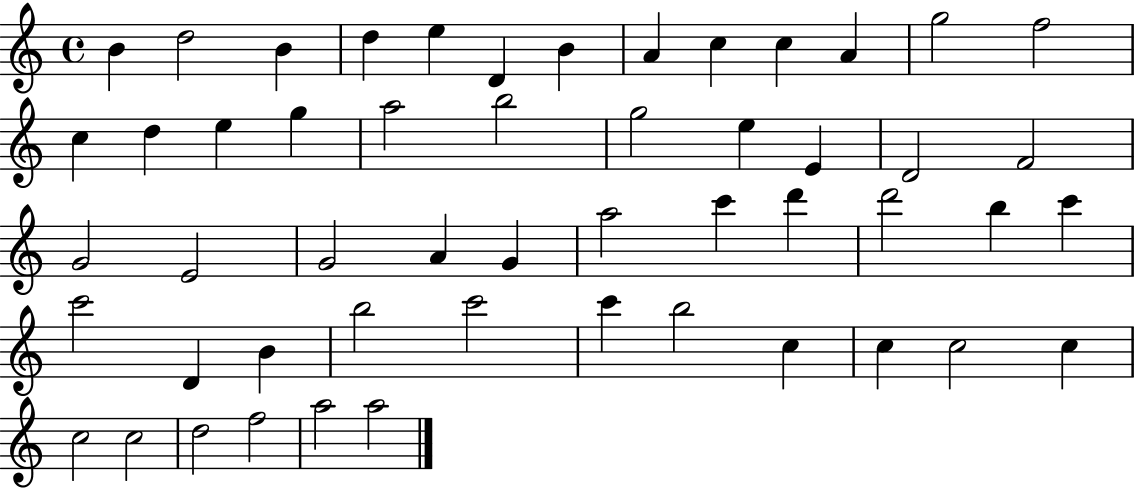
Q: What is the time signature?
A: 4/4